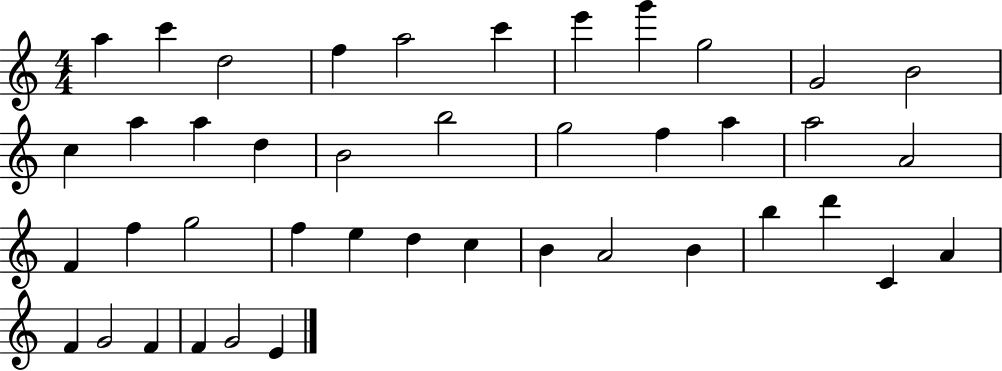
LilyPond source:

{
  \clef treble
  \numericTimeSignature
  \time 4/4
  \key c \major
  a''4 c'''4 d''2 | f''4 a''2 c'''4 | e'''4 g'''4 g''2 | g'2 b'2 | \break c''4 a''4 a''4 d''4 | b'2 b''2 | g''2 f''4 a''4 | a''2 a'2 | \break f'4 f''4 g''2 | f''4 e''4 d''4 c''4 | b'4 a'2 b'4 | b''4 d'''4 c'4 a'4 | \break f'4 g'2 f'4 | f'4 g'2 e'4 | \bar "|."
}